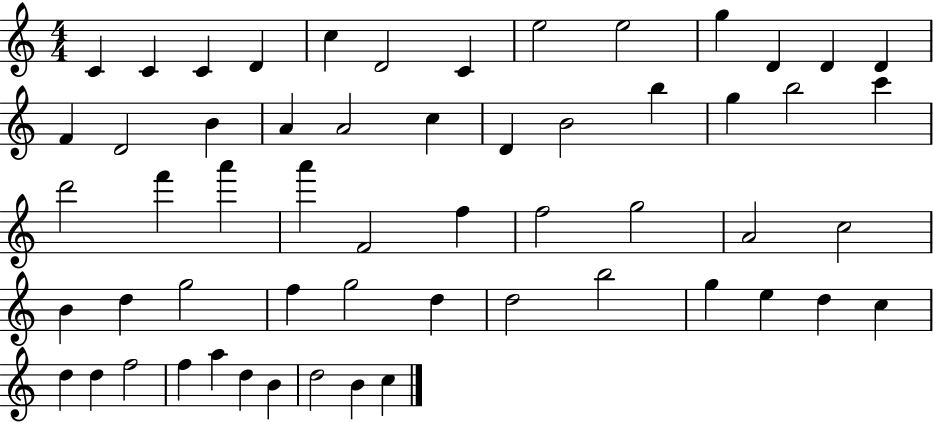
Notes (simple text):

C4/q C4/q C4/q D4/q C5/q D4/h C4/q E5/h E5/h G5/q D4/q D4/q D4/q F4/q D4/h B4/q A4/q A4/h C5/q D4/q B4/h B5/q G5/q B5/h C6/q D6/h F6/q A6/q A6/q F4/h F5/q F5/h G5/h A4/h C5/h B4/q D5/q G5/h F5/q G5/h D5/q D5/h B5/h G5/q E5/q D5/q C5/q D5/q D5/q F5/h F5/q A5/q D5/q B4/q D5/h B4/q C5/q